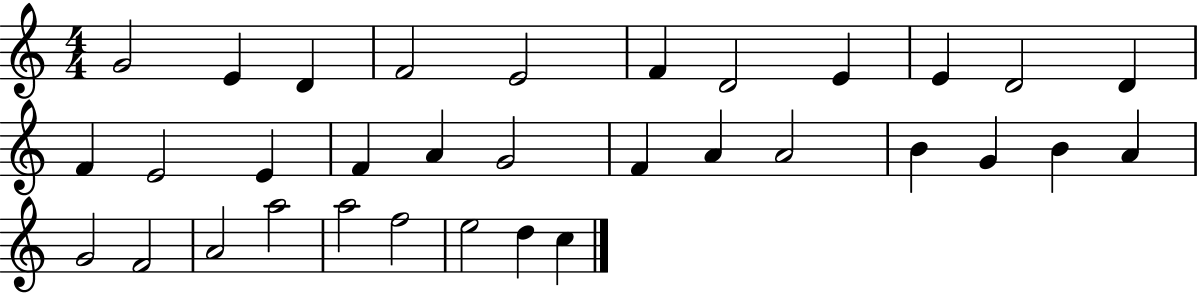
G4/h E4/q D4/q F4/h E4/h F4/q D4/h E4/q E4/q D4/h D4/q F4/q E4/h E4/q F4/q A4/q G4/h F4/q A4/q A4/h B4/q G4/q B4/q A4/q G4/h F4/h A4/h A5/h A5/h F5/h E5/h D5/q C5/q